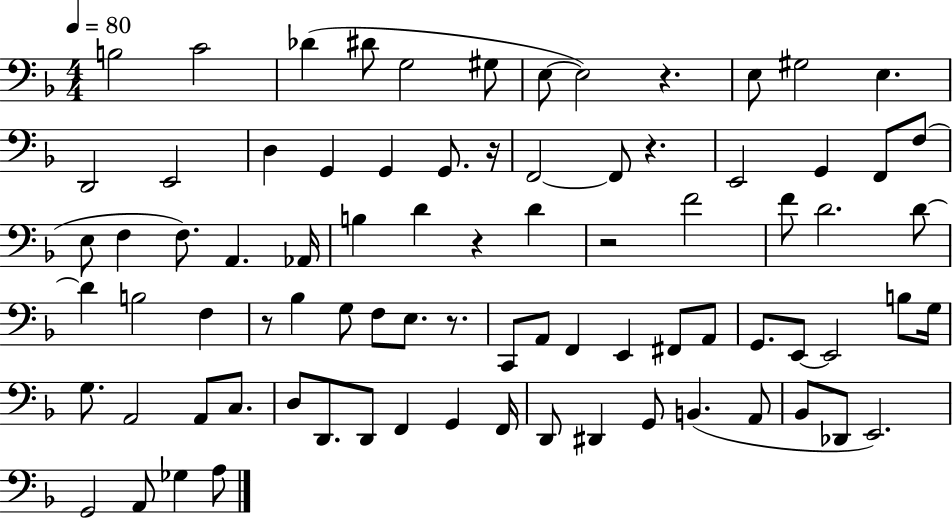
X:1
T:
M:4/4
L:1/8
Q:1/4=80
K:F clef=bass
=B,4 C4 | (_D2 ^D G,4 ^G, | E,- E,4) z3 | E, ^G,4 E,3 |
D,,4 E,,4 | D,2 G,,2 G,,2 G,,3/2 z/2 | F,,4- F,, z3 | E,,4 G,,2 F,, (F, |
E, F,2 F,3/2) A,,3 _A,,/2 | =B,2 D2 z2 D2 | z4 F4 | F D6 D- |
D2 =B,4 F,2 | z B,2 G, F, E,3/2 z3/2 | C,, A,, F,,2 E,,2 ^F,, A,, | G,,3/2 E,,- E,,4 =B, G,/2 |
G,3/2 A,,4 A,, C,3/2 | D, D,,3/2 D,, F,,2 G,,2 F,,/2 | D,, ^D,,2 G,, (=B,,3 A,, | B,, _D,, E,,6) |
G,,4 A,, _G,2 A, |]